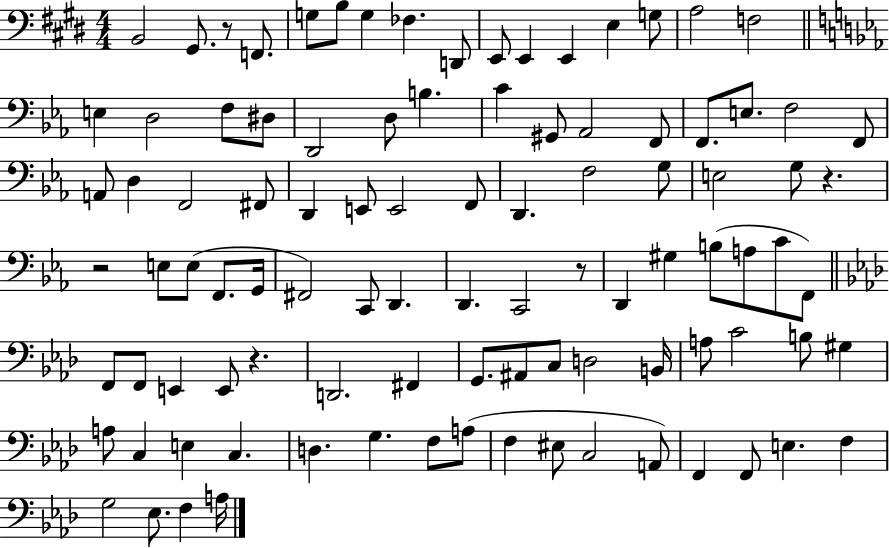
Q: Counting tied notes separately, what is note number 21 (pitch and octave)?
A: D3